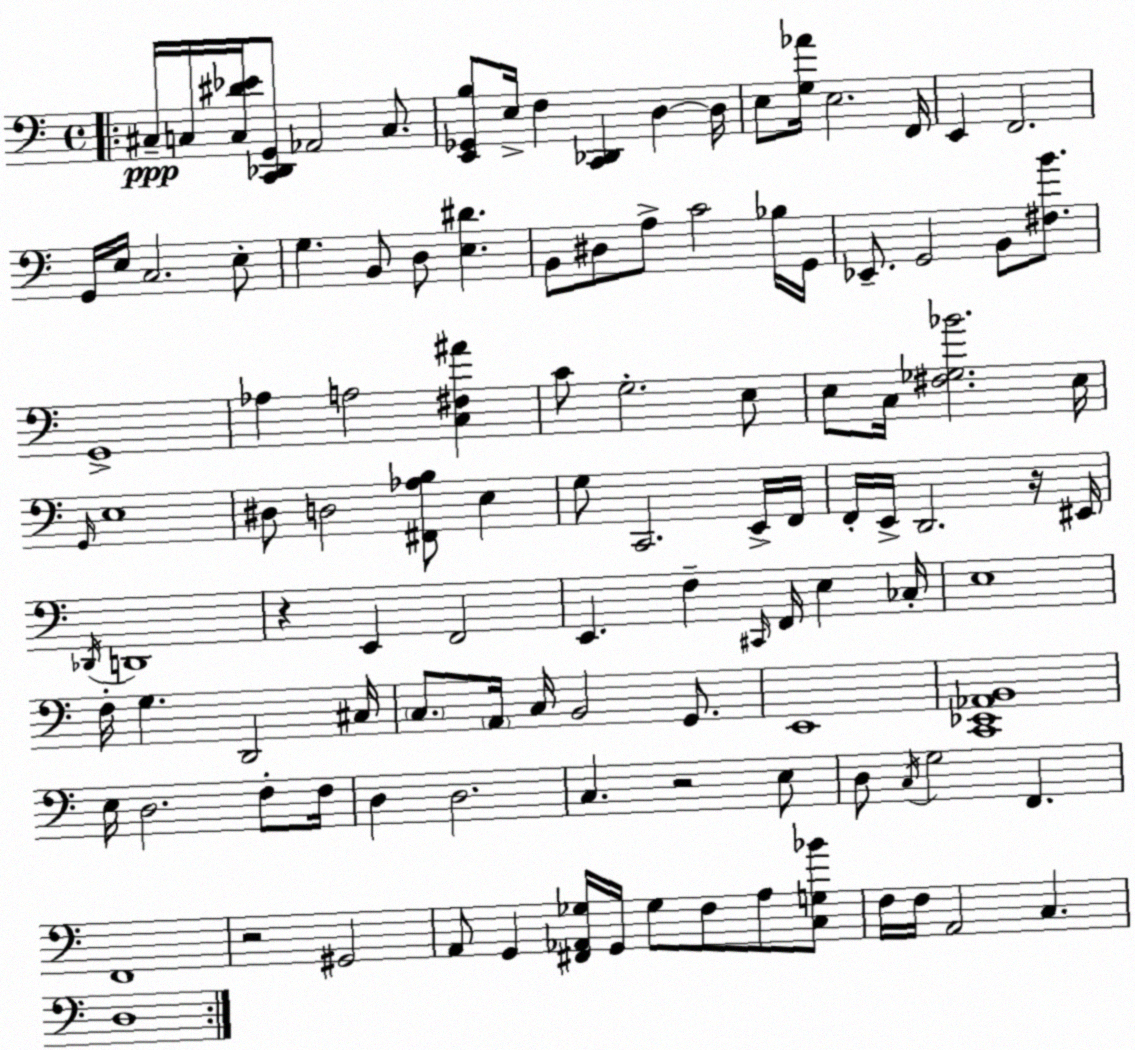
X:1
T:
M:C
L:1/8
K:Am clef=bass
|: !ppp!!tenuto!^C,/2 =C,/2 [=C,^D_E]/2 [=C,,_D,,G,,] _A,,4 =C,3/2 | [E,,_G,,B,] !accent!E,/2 F,2 [C,,_D,,]2 =D,2- =D,/2 | E, [G,_A]/2 E,6 F,,/2 | E,,2 F,,6 |
G,,/2 E,/2 C,6 .E, | G,3 B,, D, [E,^D]3 | B,, ^D, !accent!A, C4 _B,/2 G,,/2 | !tenuto!_E,,3/2 G,,4 B,, [^F,B]3/2 |
!accent!G,,8 | _A,2 =A,4 [C,^F,^A]2 | C .G,6 E, | E, C,/2 [^F,_G,_B]6 E,/2 |
{G,,/2} E,8 | ^D, =D,4 [^F,,_A,B,] E,2 | G, C,,6 !accent!E,,/2 F,,/2 | .F,,/2 !accent!E,,/2 D,,6 z/2 ^E,,/2 |
{/_D,,/2} =D,,8 | z2 E,,2 F,,4 | E,,3 !tenuto!F,2 {^C,,/2} F,,/2 E,2 ._C,/2 | E,8 |
.F,/2 G,3 D,,4 ^C,/2 | C,3/2 A,,/2 C,/2 B,,4 G,,3/2 | E,,8 | [C,,_E,,_A,,B,,]8 |
E,/2 D,6 .F, F,/2 | D,2 D,6 | C,3 z4 E, | D, {/C,/2} G,4 F,,3 |
F,,8 | z4 ^G,,4 | A,, G,,2 [^F,,_A,,_G,]/2 =G,,/2 _G, =F, =A, [C,=G,_B] | F,/2 F,/2 A,,4 C,3 |
D,8 :|